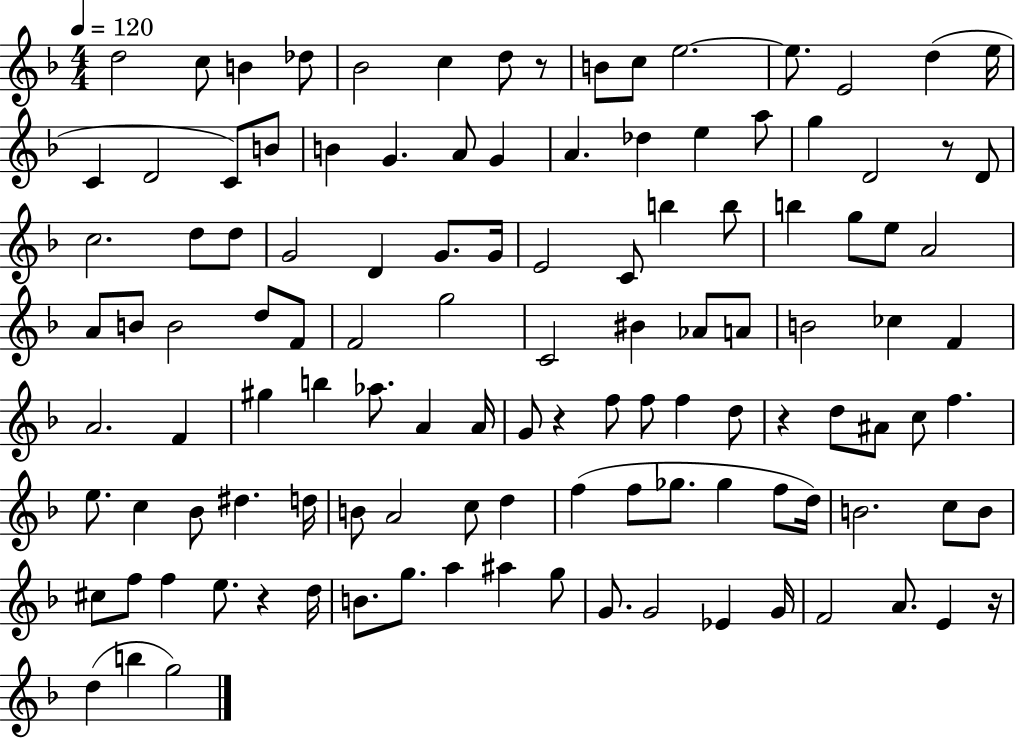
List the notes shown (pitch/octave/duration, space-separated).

D5/h C5/e B4/q Db5/e Bb4/h C5/q D5/e R/e B4/e C5/e E5/h. E5/e. E4/h D5/q E5/s C4/q D4/h C4/e B4/e B4/q G4/q. A4/e G4/q A4/q. Db5/q E5/q A5/e G5/q D4/h R/e D4/e C5/h. D5/e D5/e G4/h D4/q G4/e. G4/s E4/h C4/e B5/q B5/e B5/q G5/e E5/e A4/h A4/e B4/e B4/h D5/e F4/e F4/h G5/h C4/h B#4/q Ab4/e A4/e B4/h Cb5/q F4/q A4/h. F4/q G#5/q B5/q Ab5/e. A4/q A4/s G4/e R/q F5/e F5/e F5/q D5/e R/q D5/e A#4/e C5/e F5/q. E5/e. C5/q Bb4/e D#5/q. D5/s B4/e A4/h C5/e D5/q F5/q F5/e Gb5/e. Gb5/q F5/e D5/s B4/h. C5/e B4/e C#5/e F5/e F5/q E5/e. R/q D5/s B4/e. G5/e. A5/q A#5/q G5/e G4/e. G4/h Eb4/q G4/s F4/h A4/e. E4/q R/s D5/q B5/q G5/h